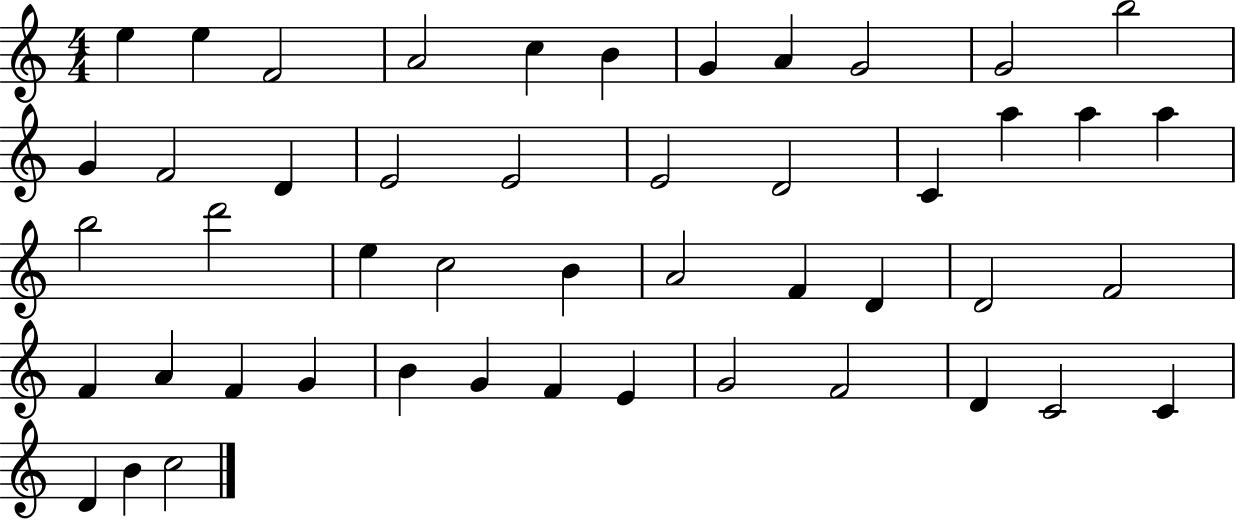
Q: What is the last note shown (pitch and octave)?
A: C5